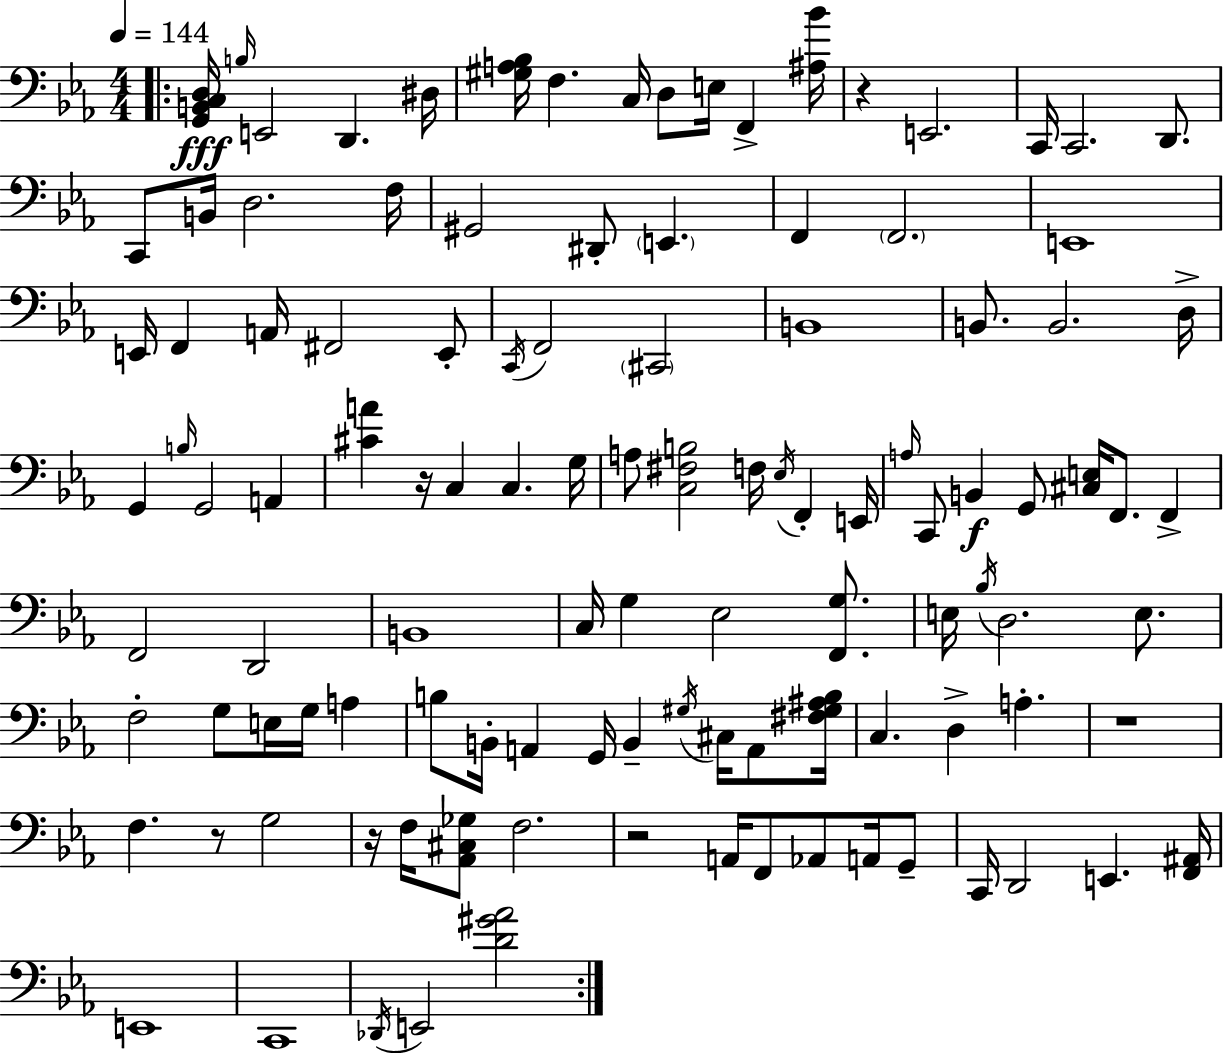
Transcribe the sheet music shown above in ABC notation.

X:1
T:
M:4/4
L:1/8
Q:1/4=144
K:Eb clef=bass
|: !fff![G,,=B,,C,D,]/2 {=B,/2} =E,,4 D,,3 ^D,/2 | [^G,=A,B,]/2 F,3 C,/2 D, =E,/2 !accent!F,,2 [^A,B]/2 | z2 =E,,6 | C,,/2 C,,6 D,,3/2 |
C,, =B,,/2 D,6 F,/2 | ^G,,4 .^D,, =E,,3 | F,,2 F,,6 | =E,,8 |
=E,,/2 F,,2 =A,,/2 ^F,,4 .=E,, | {/C,,/2} F,,4 ^C,,4 | =B,,8 | =B,,3/2 =B,,6 !accent!D,/2 |
G,,2 {=B,/2} G,,4 =A,,2 | [^C=A]2 z/2 =C,2 =C,3 G,/2 | =A, [C,^F,=B,]4 =F,/2 {/E,/2} .=F,,2 =E,,/2 | {=A,/2} C,, !f!=B,,2 G,, [^C,=E,]/2 F,,3/2 !accent!F,,2 |
F,,4 D,,4 | =B,,8 | C,/2 G,2 E,4 [F,,G,]3/2 | =E,/2 {/B,/2} D,6 =E,3/2 |
.F,4 G, =E,/2 G,/2 =A,2 | =B, .=B,,/2 =A,,2 G,,/2 !tenuto!=B,,2 {/^G,/2} ^C,/2 =A,, [^F,^G,^A,=B,]/2 | C,3 !accent!D,2 .=A,3 | z8 |
F,3 z G,4 | z/2 F,/2 [A,,^C,_G,] F,6 | z4 =A,,/2 F,, _A,, =A,,/2 !tenuto!G,, | C,,/2 D,,4 =E,,3 [F,,^A,,]/2 |
=E,,8 | C,,8 | {/_D,,/2} =E,,4 [=D^GA]4 :|